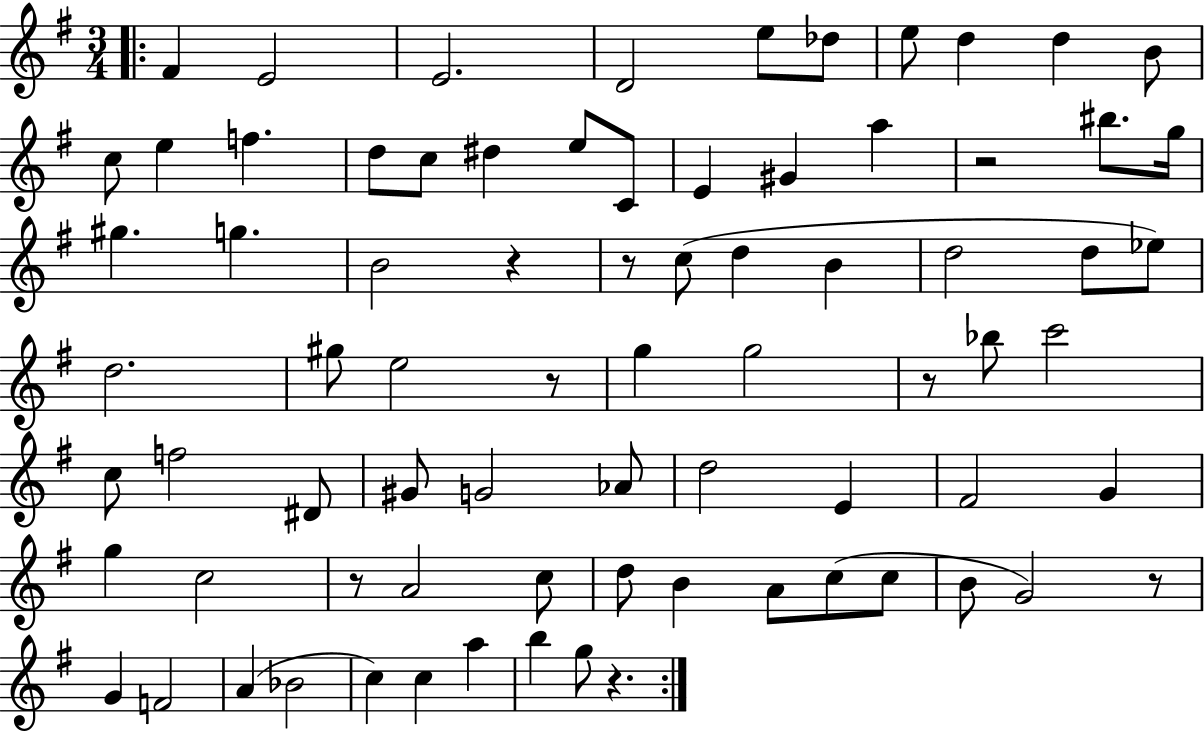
{
  \clef treble
  \numericTimeSignature
  \time 3/4
  \key g \major
  \repeat volta 2 { \bar ".|:" fis'4 e'2 | e'2. | d'2 e''8 des''8 | e''8 d''4 d''4 b'8 | \break c''8 e''4 f''4. | d''8 c''8 dis''4 e''8 c'8 | e'4 gis'4 a''4 | r2 bis''8. g''16 | \break gis''4. g''4. | b'2 r4 | r8 c''8( d''4 b'4 | d''2 d''8 ees''8) | \break d''2. | gis''8 e''2 r8 | g''4 g''2 | r8 bes''8 c'''2 | \break c''8 f''2 dis'8 | gis'8 g'2 aes'8 | d''2 e'4 | fis'2 g'4 | \break g''4 c''2 | r8 a'2 c''8 | d''8 b'4 a'8 c''8( c''8 | b'8 g'2) r8 | \break g'4 f'2 | a'4( bes'2 | c''4) c''4 a''4 | b''4 g''8 r4. | \break }
}